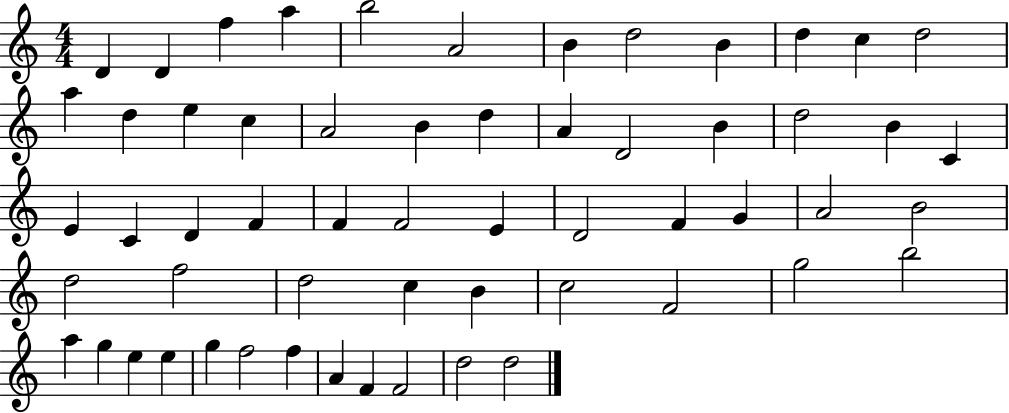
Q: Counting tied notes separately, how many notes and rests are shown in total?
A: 58